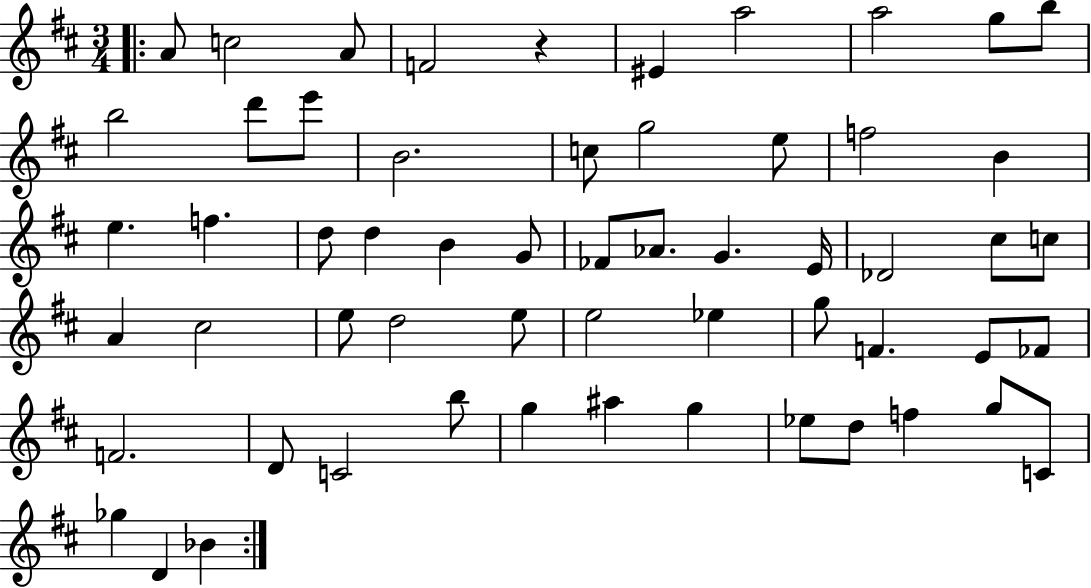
X:1
T:
M:3/4
L:1/8
K:D
|: A =c4 A | =F4 z2 | ^E2 a4 | a4 g b |
b4 d' e' | B6 | =c g4 e | =f4 B2 |
e3 =f3 | d d2 B2 G | _F _A3/2 G3 E/2 | _D4 c =c |
A2 c4 | e d4 e | e4 _e2 | g =F3 E _F |
=F6 | D =C4 b | g2 ^a2 g2 | _e d =f2 g =C |
_g2 D2 _B2 :|